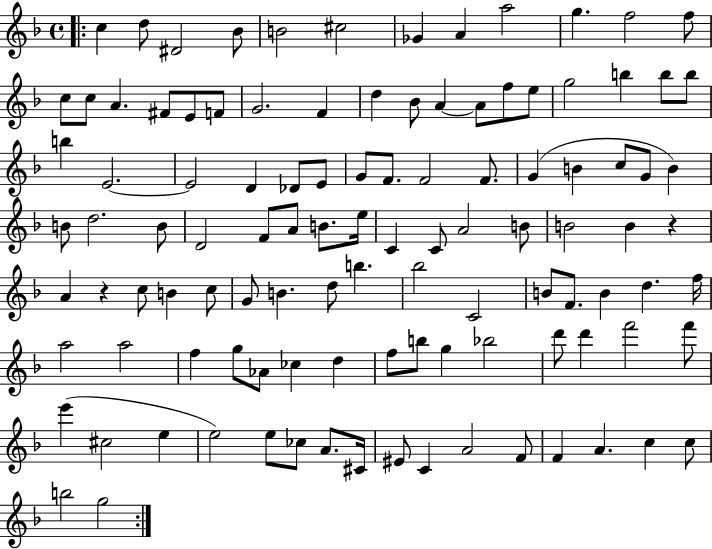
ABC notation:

X:1
T:
M:C
L:1/8
K:F
|: c2 d ^D4 B | =B4 ^c4 | _G2 A2 a4 | g3 f4 f |
c c A3 ^F E =F | G6 F2 | d2 B A2- A f e | g4 =b2 =b =b |
=b2 E6- | E4 D2 _D E | G F3/2 F4 F3/2 | (G2 =B2 c G =B2) |
=B d6 =B | D4 F A =B3/2 e/2 | C2 C A4 =B | =B4 =B2 z2 |
A2 z2 c =B2 c | G =B3 d =b3 | b4 C4 | =B F3/2 =B2 d3 f/2 |
a4 a4 | f2 g _A _c2 d2 | f =b g2 _b4 | d' d'2 f'4 f' |
(e'2 ^c4 e2 | e4) e _c A3/2 ^C/2 | ^E C2 A4 F | F2 A3 c2 c |
=b4 g4 :|